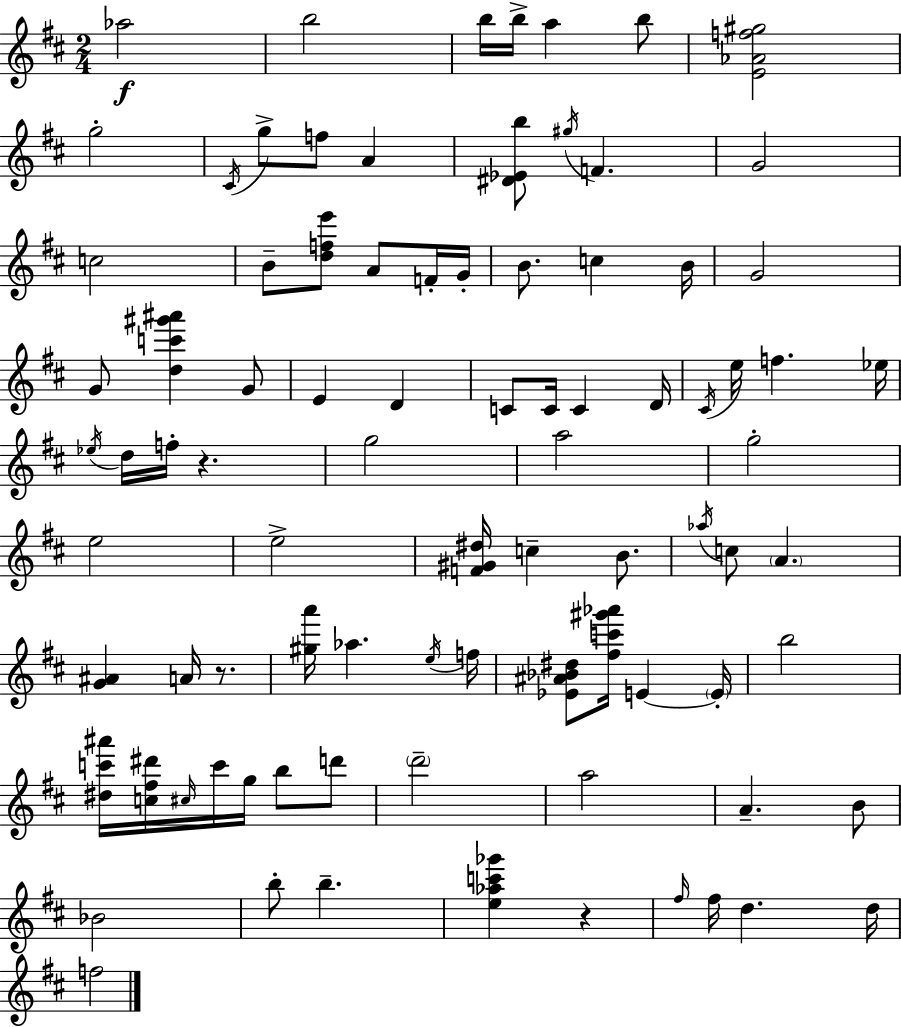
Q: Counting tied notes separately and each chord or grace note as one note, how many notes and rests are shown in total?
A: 87